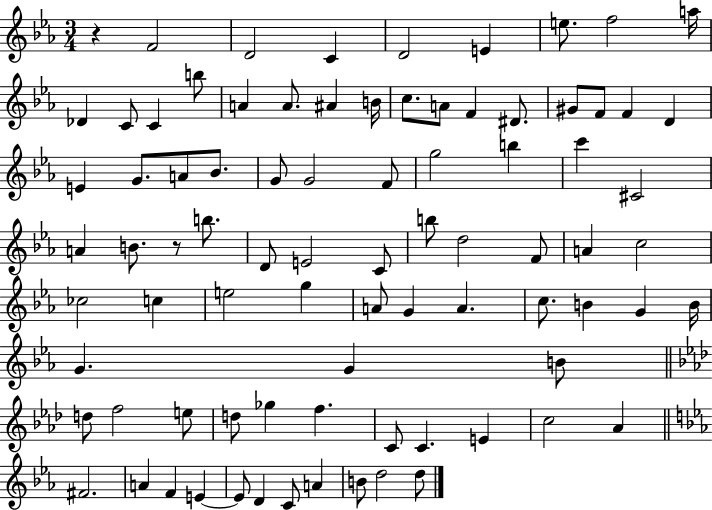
{
  \clef treble
  \numericTimeSignature
  \time 3/4
  \key ees \major
  r4 f'2 | d'2 c'4 | d'2 e'4 | e''8. f''2 a''16 | \break des'4 c'8 c'4 b''8 | a'4 a'8. ais'4 b'16 | c''8. a'8 f'4 dis'8. | gis'8 f'8 f'4 d'4 | \break e'4 g'8. a'8 bes'8. | g'8 g'2 f'8 | g''2 b''4 | c'''4 cis'2 | \break a'4 b'8. r8 b''8. | d'8 e'2 c'8 | b''8 d''2 f'8 | a'4 c''2 | \break ces''2 c''4 | e''2 g''4 | a'8 g'4 a'4. | c''8. b'4 g'4 b'16 | \break g'4. g'4 b'8 | \bar "||" \break \key f \minor d''8 f''2 e''8 | d''8 ges''4 f''4. | c'8 c'4. e'4 | c''2 aes'4 | \break \bar "||" \break \key ees \major fis'2. | a'4 f'4 e'4~ | e'8 d'4 c'8 a'4 | b'8 d''2 d''8 | \break \bar "|."
}